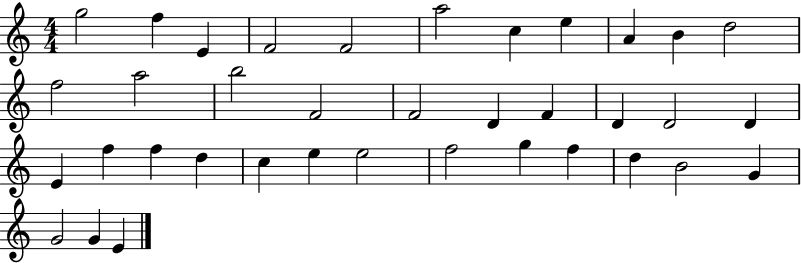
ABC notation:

X:1
T:
M:4/4
L:1/8
K:C
g4 f2 E2 | F4 F4 | a4 c2 e2 | A2 B2 d4 |
f4 a4 | b4 F4 | F4 D2 F2 | D2 D4 D2 |
E2 f2 f2 d2 | c2 e2 e4 | f4 g2 f2 | d2 B4 G2 |
G4 G2 E2 |]